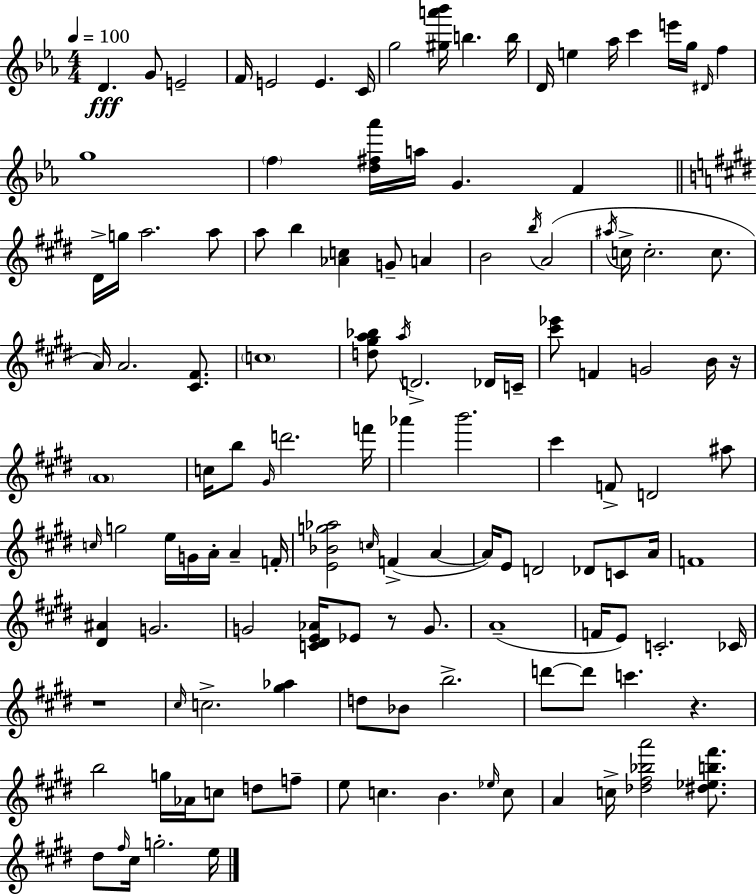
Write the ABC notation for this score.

X:1
T:
M:4/4
L:1/8
Q:1/4=100
K:Cm
!fff!D3 G !tenuto!=E4 | F/2 =E4 =E3 C/2 | g4 [^g=a'b']/2 =b3 =b/2 | D/2 =e2 a/2 c'2 =e'/2 g/2 {^D/2} f2 |
g8 | f2 [d^fa']/2 =a/2 G3 =F2 ||
K:E
!accent!D/2 =g/2 a6 a | a b2 [_A=c]2 !tenuto!=G =A2 | B4 {/b/2} (A4 | {/^a/2} !accent!=c/2 .=c6 =c3/2 |
A/2) A6 [CF]3/2 | =c8 | [=dga_b] {/a/2} !accent!=D6 _D/2 !tenuto!=C/2 | [c'_e'] =F2 =G4 B/2 z/2 |
A8 | =c/2 b {G/2} =d'6 =f'/2 | _a'2 b'6 | c'2 !accent!=F =D4 ^a |
{=c/2} =g4 e/2 =G/2 .A/2 !tenuto!A2 .=F/2 | [E_B=g_a]4 {=c/2} (!accent!=F2 =A2- | A/2) E =D4 _D =C A/2 | =F8 |
[D^A]2 =G6 | =G4 [=CDE_A]/2 _E z =G3/2 | (!tenuto!A8 | =F/2 E) .=C6 _C/2 |
z8 | {c/2} !accent!=c6 [g_a]2 | =d _B !accent!=b6 | =d'- =d' =c'3 z3 |
b4 =g/2 _A/2 =c =d !tenuto!=f | e =c3 B3 {_e/2} =c | A2 !accent!=c/2 [_df_ba']4 [^d_e=bf']3/2 | d {f/2} c/2 .=g6 e/2 |]